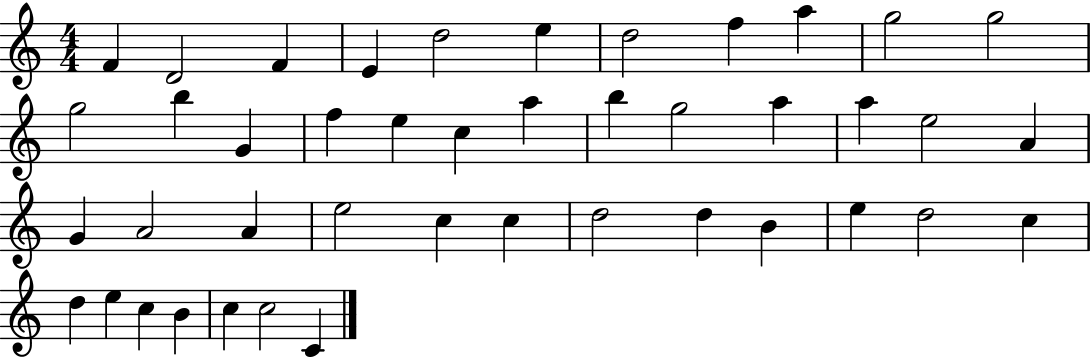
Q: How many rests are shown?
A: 0